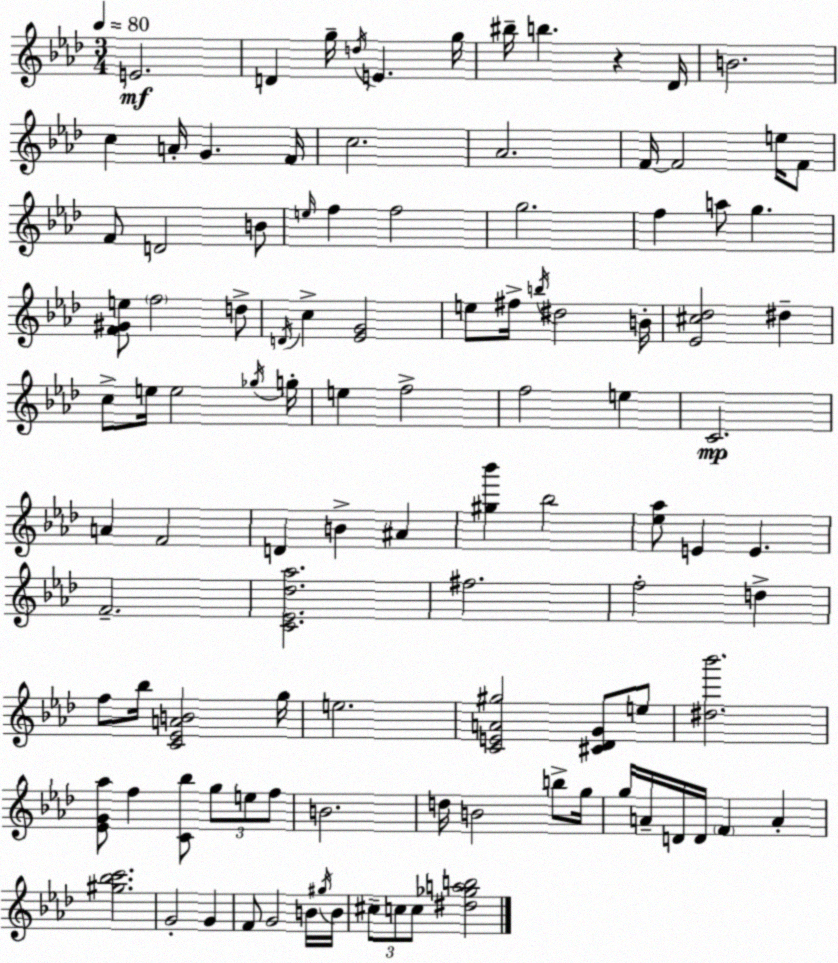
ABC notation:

X:1
T:
M:3/4
L:1/8
Q:1/4=80
K:Ab
!mf!=E6 | =D2 !tenuto!g/2 {/=d/2} =E3 g/2 | !tenuto!^b/2 =b3 z2 D/2 | =B6 |
c2 .=A/2 G3 F/2 | c6 | A6 | F/2- F4 =e/2 F |
F =D4 =B | {=e/2} f2 f4 | g6 | f2 =a g3 |
[F^G=e] f4 !accent!=d | {/=D/2} !accent!c2 [EG]4 | =e !accent!^f/2 {/=b/2} ^d4 .=B/2 | [E^cd]4 !tenuto!^d2 |
!accent!c =e/2 =e4 {/_g/2} .=g/2 | =e2 !accent!f4 | f4 =e2 | !mp!C6 |
=A2 F4 | =D2 !accent!=B2 ^A2 | [^gb']2 b4 | [ea] =E2 =E3 |
!tenuto!F6 | [CEda]6 | ^f6 | .f4 !accent!=d2 |
f b/2 [CE=A=B]4 g/2 | =e6 | [C=E=A^g]4 [^CD=G] =e | [^db']6 |
[EGa] f2 [Cb] (3g =e f | =B6 | =d/2 =B4 !accent!=b g/2 | g/2 !tenuto!=A/2 =D/2 =D/2 F2 .=A2 |
[^gbc']6 | .G4 G2 | F G4 =B/2 {/^g/2} =B/2 | (3!tenuto!^c =c =c [^d_g=a=b]4 |]